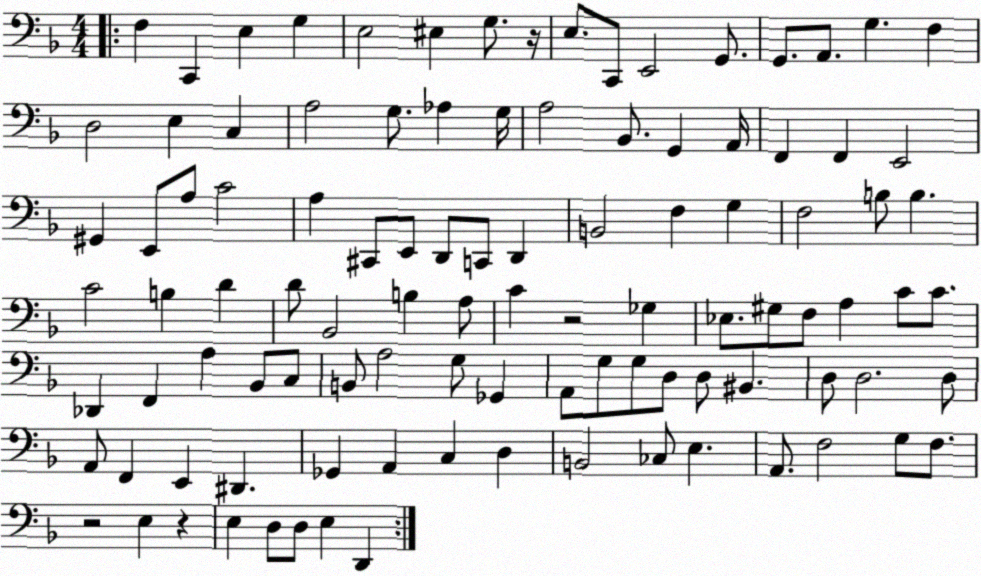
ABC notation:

X:1
T:
M:4/4
L:1/8
K:F clef=bass
|: F,2 C,,2 E,2 G,2 | E,4 ^E,2 G,3/2 z/2 | E,3/2 C,, E,,4 G,,3/2 | G,,3/2 A,,3/2 G,3 F,2 |
D,4 E,2 C,2 | A,4 G,3/2 _A,2 G,/2 | A,4 B,,3/2 G,,2 A,,/2 | F,,2 F,,2 E,,4 |
^G,,2 E,, A, C4 | A,2 ^C,, E,, D,, =C,, D,,2 | =B,,4 F,2 G,2 | F,4 =B, =B,3 |
C4 =B,2 D2 | D B,,4 =B,2 A, | C2 z4 _G,2 | _E,3/2 ^G, F, A,2 C C3/2 |
_D,,2 F,,2 A,2 B,, C, | =B,, A,4 G, _G,,2 | A,, G, G, D, D, ^B,,3 | D, D,6 D, |
A,, F,,2 E,,2 ^D,,3 | _G,,2 A,,2 C,2 D,2 | =B,,4 _C, E,3 | A,,3/2 F,4 G, F,3/2 |
z4 E,2 z2 | E,2 D, D, E,2 D,,2 :|